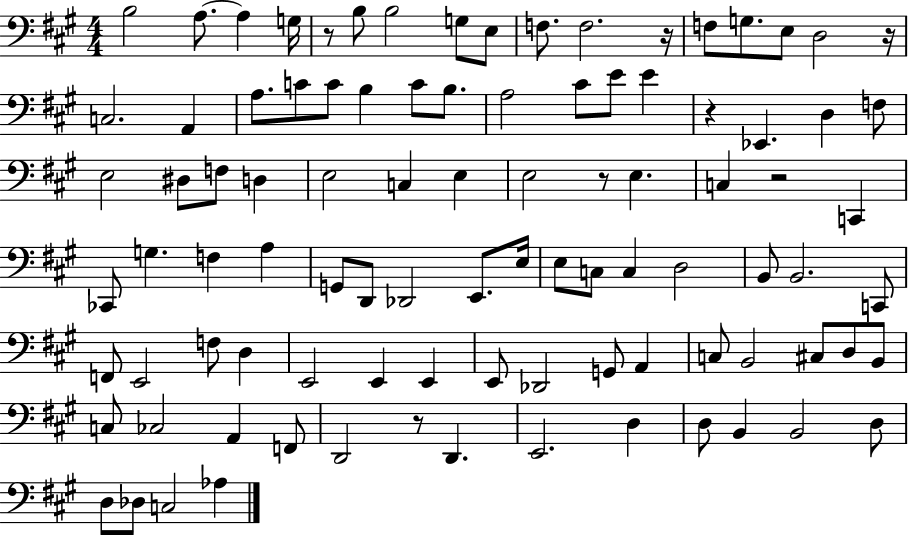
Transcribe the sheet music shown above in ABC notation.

X:1
T:
M:4/4
L:1/8
K:A clef=bass
B,4 A,3/2- A,2 =G,/2 | z B, B,4 =G, E, | =F,3/2 =F,6 z/2 | =F, =G,3/2 E, D,4 z/2 |
=C,6 A,,2 | A,3/2 =C =C B,2 =C B,3/2 | A,4 C E E2 | z2 _E,,3 D,2 =F, |
E,4 ^D, =F, =D,2 | E,4 =C,2 E,2 | E,4 z E,3 | =C,2 z4 =C,,2 |
_C,, =G,3 =F,2 A,2 | =G,, D,, _D,,4 E,,3/2 E,/2 | E, =C, =C,2 D,4 | B,, B,,6 =C,, |
=F,, E,,4 =F, D,2 | E,,4 E,,2 E,,2 | E,, _D,,4 =G,, A,,2 | =C, B,,4 ^C, D, B,, |
=C, _C,4 A,,2 =F,, | D,,4 z D,,3 | E,,6 D,2 | D, B,,2 B,,4 D, |
D, _D, =C,4 _A,2 |]